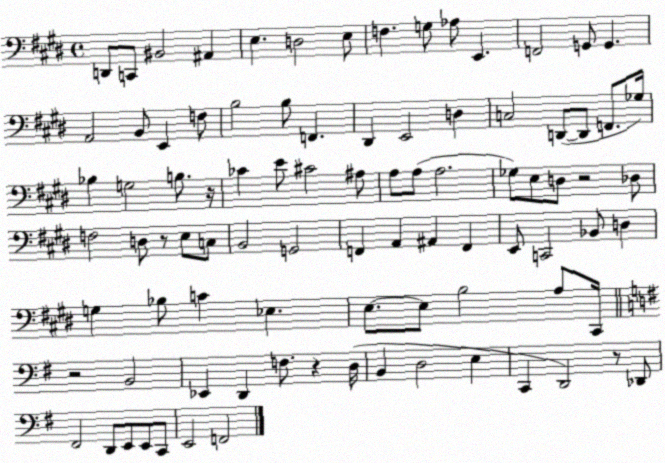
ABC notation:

X:1
T:
M:C
L:1/8
K:E clef=bass
=D,, =C,, ^B,,4 ^A,,2 | E,3 =D,4 E, | =F,3 =G, _A, E,,3 | =F,,4 =G,, =G,,3 |
A,,4 B,, E,,2 =F, | B,4 B, =F,,3 | D,,2 E,,4 =D,2 | =C,4 (=D,,- =D,, =F,,3/2 _G,/2) |
_B,2 =G,4 =B,3/2 z/2 | _C2 E ^C4 ^A, | A, (A, A,6 | _G,) E, =D, z4 _D, |
=F,4 =D, z E, =C, | B,,4 =G,,4 | =F,,2 A,,2 ^A,,2 =F,,2 | E,, =C,,4 _B,, =D,2 |
=G,2 _B, =C2 _E,3 | E,3/2- E, B,4 A, C,,/2 ||
K:G clef=bass
z4 B,,4 | _E,,2 D,,2 =F,3/2 z2 (D,/2 | B,,2 D,4 E,2 | C,,2 D,,4) z _D,, |
F,,4 D,, E,, E,, C,, | E,,4 =F,,4 |]